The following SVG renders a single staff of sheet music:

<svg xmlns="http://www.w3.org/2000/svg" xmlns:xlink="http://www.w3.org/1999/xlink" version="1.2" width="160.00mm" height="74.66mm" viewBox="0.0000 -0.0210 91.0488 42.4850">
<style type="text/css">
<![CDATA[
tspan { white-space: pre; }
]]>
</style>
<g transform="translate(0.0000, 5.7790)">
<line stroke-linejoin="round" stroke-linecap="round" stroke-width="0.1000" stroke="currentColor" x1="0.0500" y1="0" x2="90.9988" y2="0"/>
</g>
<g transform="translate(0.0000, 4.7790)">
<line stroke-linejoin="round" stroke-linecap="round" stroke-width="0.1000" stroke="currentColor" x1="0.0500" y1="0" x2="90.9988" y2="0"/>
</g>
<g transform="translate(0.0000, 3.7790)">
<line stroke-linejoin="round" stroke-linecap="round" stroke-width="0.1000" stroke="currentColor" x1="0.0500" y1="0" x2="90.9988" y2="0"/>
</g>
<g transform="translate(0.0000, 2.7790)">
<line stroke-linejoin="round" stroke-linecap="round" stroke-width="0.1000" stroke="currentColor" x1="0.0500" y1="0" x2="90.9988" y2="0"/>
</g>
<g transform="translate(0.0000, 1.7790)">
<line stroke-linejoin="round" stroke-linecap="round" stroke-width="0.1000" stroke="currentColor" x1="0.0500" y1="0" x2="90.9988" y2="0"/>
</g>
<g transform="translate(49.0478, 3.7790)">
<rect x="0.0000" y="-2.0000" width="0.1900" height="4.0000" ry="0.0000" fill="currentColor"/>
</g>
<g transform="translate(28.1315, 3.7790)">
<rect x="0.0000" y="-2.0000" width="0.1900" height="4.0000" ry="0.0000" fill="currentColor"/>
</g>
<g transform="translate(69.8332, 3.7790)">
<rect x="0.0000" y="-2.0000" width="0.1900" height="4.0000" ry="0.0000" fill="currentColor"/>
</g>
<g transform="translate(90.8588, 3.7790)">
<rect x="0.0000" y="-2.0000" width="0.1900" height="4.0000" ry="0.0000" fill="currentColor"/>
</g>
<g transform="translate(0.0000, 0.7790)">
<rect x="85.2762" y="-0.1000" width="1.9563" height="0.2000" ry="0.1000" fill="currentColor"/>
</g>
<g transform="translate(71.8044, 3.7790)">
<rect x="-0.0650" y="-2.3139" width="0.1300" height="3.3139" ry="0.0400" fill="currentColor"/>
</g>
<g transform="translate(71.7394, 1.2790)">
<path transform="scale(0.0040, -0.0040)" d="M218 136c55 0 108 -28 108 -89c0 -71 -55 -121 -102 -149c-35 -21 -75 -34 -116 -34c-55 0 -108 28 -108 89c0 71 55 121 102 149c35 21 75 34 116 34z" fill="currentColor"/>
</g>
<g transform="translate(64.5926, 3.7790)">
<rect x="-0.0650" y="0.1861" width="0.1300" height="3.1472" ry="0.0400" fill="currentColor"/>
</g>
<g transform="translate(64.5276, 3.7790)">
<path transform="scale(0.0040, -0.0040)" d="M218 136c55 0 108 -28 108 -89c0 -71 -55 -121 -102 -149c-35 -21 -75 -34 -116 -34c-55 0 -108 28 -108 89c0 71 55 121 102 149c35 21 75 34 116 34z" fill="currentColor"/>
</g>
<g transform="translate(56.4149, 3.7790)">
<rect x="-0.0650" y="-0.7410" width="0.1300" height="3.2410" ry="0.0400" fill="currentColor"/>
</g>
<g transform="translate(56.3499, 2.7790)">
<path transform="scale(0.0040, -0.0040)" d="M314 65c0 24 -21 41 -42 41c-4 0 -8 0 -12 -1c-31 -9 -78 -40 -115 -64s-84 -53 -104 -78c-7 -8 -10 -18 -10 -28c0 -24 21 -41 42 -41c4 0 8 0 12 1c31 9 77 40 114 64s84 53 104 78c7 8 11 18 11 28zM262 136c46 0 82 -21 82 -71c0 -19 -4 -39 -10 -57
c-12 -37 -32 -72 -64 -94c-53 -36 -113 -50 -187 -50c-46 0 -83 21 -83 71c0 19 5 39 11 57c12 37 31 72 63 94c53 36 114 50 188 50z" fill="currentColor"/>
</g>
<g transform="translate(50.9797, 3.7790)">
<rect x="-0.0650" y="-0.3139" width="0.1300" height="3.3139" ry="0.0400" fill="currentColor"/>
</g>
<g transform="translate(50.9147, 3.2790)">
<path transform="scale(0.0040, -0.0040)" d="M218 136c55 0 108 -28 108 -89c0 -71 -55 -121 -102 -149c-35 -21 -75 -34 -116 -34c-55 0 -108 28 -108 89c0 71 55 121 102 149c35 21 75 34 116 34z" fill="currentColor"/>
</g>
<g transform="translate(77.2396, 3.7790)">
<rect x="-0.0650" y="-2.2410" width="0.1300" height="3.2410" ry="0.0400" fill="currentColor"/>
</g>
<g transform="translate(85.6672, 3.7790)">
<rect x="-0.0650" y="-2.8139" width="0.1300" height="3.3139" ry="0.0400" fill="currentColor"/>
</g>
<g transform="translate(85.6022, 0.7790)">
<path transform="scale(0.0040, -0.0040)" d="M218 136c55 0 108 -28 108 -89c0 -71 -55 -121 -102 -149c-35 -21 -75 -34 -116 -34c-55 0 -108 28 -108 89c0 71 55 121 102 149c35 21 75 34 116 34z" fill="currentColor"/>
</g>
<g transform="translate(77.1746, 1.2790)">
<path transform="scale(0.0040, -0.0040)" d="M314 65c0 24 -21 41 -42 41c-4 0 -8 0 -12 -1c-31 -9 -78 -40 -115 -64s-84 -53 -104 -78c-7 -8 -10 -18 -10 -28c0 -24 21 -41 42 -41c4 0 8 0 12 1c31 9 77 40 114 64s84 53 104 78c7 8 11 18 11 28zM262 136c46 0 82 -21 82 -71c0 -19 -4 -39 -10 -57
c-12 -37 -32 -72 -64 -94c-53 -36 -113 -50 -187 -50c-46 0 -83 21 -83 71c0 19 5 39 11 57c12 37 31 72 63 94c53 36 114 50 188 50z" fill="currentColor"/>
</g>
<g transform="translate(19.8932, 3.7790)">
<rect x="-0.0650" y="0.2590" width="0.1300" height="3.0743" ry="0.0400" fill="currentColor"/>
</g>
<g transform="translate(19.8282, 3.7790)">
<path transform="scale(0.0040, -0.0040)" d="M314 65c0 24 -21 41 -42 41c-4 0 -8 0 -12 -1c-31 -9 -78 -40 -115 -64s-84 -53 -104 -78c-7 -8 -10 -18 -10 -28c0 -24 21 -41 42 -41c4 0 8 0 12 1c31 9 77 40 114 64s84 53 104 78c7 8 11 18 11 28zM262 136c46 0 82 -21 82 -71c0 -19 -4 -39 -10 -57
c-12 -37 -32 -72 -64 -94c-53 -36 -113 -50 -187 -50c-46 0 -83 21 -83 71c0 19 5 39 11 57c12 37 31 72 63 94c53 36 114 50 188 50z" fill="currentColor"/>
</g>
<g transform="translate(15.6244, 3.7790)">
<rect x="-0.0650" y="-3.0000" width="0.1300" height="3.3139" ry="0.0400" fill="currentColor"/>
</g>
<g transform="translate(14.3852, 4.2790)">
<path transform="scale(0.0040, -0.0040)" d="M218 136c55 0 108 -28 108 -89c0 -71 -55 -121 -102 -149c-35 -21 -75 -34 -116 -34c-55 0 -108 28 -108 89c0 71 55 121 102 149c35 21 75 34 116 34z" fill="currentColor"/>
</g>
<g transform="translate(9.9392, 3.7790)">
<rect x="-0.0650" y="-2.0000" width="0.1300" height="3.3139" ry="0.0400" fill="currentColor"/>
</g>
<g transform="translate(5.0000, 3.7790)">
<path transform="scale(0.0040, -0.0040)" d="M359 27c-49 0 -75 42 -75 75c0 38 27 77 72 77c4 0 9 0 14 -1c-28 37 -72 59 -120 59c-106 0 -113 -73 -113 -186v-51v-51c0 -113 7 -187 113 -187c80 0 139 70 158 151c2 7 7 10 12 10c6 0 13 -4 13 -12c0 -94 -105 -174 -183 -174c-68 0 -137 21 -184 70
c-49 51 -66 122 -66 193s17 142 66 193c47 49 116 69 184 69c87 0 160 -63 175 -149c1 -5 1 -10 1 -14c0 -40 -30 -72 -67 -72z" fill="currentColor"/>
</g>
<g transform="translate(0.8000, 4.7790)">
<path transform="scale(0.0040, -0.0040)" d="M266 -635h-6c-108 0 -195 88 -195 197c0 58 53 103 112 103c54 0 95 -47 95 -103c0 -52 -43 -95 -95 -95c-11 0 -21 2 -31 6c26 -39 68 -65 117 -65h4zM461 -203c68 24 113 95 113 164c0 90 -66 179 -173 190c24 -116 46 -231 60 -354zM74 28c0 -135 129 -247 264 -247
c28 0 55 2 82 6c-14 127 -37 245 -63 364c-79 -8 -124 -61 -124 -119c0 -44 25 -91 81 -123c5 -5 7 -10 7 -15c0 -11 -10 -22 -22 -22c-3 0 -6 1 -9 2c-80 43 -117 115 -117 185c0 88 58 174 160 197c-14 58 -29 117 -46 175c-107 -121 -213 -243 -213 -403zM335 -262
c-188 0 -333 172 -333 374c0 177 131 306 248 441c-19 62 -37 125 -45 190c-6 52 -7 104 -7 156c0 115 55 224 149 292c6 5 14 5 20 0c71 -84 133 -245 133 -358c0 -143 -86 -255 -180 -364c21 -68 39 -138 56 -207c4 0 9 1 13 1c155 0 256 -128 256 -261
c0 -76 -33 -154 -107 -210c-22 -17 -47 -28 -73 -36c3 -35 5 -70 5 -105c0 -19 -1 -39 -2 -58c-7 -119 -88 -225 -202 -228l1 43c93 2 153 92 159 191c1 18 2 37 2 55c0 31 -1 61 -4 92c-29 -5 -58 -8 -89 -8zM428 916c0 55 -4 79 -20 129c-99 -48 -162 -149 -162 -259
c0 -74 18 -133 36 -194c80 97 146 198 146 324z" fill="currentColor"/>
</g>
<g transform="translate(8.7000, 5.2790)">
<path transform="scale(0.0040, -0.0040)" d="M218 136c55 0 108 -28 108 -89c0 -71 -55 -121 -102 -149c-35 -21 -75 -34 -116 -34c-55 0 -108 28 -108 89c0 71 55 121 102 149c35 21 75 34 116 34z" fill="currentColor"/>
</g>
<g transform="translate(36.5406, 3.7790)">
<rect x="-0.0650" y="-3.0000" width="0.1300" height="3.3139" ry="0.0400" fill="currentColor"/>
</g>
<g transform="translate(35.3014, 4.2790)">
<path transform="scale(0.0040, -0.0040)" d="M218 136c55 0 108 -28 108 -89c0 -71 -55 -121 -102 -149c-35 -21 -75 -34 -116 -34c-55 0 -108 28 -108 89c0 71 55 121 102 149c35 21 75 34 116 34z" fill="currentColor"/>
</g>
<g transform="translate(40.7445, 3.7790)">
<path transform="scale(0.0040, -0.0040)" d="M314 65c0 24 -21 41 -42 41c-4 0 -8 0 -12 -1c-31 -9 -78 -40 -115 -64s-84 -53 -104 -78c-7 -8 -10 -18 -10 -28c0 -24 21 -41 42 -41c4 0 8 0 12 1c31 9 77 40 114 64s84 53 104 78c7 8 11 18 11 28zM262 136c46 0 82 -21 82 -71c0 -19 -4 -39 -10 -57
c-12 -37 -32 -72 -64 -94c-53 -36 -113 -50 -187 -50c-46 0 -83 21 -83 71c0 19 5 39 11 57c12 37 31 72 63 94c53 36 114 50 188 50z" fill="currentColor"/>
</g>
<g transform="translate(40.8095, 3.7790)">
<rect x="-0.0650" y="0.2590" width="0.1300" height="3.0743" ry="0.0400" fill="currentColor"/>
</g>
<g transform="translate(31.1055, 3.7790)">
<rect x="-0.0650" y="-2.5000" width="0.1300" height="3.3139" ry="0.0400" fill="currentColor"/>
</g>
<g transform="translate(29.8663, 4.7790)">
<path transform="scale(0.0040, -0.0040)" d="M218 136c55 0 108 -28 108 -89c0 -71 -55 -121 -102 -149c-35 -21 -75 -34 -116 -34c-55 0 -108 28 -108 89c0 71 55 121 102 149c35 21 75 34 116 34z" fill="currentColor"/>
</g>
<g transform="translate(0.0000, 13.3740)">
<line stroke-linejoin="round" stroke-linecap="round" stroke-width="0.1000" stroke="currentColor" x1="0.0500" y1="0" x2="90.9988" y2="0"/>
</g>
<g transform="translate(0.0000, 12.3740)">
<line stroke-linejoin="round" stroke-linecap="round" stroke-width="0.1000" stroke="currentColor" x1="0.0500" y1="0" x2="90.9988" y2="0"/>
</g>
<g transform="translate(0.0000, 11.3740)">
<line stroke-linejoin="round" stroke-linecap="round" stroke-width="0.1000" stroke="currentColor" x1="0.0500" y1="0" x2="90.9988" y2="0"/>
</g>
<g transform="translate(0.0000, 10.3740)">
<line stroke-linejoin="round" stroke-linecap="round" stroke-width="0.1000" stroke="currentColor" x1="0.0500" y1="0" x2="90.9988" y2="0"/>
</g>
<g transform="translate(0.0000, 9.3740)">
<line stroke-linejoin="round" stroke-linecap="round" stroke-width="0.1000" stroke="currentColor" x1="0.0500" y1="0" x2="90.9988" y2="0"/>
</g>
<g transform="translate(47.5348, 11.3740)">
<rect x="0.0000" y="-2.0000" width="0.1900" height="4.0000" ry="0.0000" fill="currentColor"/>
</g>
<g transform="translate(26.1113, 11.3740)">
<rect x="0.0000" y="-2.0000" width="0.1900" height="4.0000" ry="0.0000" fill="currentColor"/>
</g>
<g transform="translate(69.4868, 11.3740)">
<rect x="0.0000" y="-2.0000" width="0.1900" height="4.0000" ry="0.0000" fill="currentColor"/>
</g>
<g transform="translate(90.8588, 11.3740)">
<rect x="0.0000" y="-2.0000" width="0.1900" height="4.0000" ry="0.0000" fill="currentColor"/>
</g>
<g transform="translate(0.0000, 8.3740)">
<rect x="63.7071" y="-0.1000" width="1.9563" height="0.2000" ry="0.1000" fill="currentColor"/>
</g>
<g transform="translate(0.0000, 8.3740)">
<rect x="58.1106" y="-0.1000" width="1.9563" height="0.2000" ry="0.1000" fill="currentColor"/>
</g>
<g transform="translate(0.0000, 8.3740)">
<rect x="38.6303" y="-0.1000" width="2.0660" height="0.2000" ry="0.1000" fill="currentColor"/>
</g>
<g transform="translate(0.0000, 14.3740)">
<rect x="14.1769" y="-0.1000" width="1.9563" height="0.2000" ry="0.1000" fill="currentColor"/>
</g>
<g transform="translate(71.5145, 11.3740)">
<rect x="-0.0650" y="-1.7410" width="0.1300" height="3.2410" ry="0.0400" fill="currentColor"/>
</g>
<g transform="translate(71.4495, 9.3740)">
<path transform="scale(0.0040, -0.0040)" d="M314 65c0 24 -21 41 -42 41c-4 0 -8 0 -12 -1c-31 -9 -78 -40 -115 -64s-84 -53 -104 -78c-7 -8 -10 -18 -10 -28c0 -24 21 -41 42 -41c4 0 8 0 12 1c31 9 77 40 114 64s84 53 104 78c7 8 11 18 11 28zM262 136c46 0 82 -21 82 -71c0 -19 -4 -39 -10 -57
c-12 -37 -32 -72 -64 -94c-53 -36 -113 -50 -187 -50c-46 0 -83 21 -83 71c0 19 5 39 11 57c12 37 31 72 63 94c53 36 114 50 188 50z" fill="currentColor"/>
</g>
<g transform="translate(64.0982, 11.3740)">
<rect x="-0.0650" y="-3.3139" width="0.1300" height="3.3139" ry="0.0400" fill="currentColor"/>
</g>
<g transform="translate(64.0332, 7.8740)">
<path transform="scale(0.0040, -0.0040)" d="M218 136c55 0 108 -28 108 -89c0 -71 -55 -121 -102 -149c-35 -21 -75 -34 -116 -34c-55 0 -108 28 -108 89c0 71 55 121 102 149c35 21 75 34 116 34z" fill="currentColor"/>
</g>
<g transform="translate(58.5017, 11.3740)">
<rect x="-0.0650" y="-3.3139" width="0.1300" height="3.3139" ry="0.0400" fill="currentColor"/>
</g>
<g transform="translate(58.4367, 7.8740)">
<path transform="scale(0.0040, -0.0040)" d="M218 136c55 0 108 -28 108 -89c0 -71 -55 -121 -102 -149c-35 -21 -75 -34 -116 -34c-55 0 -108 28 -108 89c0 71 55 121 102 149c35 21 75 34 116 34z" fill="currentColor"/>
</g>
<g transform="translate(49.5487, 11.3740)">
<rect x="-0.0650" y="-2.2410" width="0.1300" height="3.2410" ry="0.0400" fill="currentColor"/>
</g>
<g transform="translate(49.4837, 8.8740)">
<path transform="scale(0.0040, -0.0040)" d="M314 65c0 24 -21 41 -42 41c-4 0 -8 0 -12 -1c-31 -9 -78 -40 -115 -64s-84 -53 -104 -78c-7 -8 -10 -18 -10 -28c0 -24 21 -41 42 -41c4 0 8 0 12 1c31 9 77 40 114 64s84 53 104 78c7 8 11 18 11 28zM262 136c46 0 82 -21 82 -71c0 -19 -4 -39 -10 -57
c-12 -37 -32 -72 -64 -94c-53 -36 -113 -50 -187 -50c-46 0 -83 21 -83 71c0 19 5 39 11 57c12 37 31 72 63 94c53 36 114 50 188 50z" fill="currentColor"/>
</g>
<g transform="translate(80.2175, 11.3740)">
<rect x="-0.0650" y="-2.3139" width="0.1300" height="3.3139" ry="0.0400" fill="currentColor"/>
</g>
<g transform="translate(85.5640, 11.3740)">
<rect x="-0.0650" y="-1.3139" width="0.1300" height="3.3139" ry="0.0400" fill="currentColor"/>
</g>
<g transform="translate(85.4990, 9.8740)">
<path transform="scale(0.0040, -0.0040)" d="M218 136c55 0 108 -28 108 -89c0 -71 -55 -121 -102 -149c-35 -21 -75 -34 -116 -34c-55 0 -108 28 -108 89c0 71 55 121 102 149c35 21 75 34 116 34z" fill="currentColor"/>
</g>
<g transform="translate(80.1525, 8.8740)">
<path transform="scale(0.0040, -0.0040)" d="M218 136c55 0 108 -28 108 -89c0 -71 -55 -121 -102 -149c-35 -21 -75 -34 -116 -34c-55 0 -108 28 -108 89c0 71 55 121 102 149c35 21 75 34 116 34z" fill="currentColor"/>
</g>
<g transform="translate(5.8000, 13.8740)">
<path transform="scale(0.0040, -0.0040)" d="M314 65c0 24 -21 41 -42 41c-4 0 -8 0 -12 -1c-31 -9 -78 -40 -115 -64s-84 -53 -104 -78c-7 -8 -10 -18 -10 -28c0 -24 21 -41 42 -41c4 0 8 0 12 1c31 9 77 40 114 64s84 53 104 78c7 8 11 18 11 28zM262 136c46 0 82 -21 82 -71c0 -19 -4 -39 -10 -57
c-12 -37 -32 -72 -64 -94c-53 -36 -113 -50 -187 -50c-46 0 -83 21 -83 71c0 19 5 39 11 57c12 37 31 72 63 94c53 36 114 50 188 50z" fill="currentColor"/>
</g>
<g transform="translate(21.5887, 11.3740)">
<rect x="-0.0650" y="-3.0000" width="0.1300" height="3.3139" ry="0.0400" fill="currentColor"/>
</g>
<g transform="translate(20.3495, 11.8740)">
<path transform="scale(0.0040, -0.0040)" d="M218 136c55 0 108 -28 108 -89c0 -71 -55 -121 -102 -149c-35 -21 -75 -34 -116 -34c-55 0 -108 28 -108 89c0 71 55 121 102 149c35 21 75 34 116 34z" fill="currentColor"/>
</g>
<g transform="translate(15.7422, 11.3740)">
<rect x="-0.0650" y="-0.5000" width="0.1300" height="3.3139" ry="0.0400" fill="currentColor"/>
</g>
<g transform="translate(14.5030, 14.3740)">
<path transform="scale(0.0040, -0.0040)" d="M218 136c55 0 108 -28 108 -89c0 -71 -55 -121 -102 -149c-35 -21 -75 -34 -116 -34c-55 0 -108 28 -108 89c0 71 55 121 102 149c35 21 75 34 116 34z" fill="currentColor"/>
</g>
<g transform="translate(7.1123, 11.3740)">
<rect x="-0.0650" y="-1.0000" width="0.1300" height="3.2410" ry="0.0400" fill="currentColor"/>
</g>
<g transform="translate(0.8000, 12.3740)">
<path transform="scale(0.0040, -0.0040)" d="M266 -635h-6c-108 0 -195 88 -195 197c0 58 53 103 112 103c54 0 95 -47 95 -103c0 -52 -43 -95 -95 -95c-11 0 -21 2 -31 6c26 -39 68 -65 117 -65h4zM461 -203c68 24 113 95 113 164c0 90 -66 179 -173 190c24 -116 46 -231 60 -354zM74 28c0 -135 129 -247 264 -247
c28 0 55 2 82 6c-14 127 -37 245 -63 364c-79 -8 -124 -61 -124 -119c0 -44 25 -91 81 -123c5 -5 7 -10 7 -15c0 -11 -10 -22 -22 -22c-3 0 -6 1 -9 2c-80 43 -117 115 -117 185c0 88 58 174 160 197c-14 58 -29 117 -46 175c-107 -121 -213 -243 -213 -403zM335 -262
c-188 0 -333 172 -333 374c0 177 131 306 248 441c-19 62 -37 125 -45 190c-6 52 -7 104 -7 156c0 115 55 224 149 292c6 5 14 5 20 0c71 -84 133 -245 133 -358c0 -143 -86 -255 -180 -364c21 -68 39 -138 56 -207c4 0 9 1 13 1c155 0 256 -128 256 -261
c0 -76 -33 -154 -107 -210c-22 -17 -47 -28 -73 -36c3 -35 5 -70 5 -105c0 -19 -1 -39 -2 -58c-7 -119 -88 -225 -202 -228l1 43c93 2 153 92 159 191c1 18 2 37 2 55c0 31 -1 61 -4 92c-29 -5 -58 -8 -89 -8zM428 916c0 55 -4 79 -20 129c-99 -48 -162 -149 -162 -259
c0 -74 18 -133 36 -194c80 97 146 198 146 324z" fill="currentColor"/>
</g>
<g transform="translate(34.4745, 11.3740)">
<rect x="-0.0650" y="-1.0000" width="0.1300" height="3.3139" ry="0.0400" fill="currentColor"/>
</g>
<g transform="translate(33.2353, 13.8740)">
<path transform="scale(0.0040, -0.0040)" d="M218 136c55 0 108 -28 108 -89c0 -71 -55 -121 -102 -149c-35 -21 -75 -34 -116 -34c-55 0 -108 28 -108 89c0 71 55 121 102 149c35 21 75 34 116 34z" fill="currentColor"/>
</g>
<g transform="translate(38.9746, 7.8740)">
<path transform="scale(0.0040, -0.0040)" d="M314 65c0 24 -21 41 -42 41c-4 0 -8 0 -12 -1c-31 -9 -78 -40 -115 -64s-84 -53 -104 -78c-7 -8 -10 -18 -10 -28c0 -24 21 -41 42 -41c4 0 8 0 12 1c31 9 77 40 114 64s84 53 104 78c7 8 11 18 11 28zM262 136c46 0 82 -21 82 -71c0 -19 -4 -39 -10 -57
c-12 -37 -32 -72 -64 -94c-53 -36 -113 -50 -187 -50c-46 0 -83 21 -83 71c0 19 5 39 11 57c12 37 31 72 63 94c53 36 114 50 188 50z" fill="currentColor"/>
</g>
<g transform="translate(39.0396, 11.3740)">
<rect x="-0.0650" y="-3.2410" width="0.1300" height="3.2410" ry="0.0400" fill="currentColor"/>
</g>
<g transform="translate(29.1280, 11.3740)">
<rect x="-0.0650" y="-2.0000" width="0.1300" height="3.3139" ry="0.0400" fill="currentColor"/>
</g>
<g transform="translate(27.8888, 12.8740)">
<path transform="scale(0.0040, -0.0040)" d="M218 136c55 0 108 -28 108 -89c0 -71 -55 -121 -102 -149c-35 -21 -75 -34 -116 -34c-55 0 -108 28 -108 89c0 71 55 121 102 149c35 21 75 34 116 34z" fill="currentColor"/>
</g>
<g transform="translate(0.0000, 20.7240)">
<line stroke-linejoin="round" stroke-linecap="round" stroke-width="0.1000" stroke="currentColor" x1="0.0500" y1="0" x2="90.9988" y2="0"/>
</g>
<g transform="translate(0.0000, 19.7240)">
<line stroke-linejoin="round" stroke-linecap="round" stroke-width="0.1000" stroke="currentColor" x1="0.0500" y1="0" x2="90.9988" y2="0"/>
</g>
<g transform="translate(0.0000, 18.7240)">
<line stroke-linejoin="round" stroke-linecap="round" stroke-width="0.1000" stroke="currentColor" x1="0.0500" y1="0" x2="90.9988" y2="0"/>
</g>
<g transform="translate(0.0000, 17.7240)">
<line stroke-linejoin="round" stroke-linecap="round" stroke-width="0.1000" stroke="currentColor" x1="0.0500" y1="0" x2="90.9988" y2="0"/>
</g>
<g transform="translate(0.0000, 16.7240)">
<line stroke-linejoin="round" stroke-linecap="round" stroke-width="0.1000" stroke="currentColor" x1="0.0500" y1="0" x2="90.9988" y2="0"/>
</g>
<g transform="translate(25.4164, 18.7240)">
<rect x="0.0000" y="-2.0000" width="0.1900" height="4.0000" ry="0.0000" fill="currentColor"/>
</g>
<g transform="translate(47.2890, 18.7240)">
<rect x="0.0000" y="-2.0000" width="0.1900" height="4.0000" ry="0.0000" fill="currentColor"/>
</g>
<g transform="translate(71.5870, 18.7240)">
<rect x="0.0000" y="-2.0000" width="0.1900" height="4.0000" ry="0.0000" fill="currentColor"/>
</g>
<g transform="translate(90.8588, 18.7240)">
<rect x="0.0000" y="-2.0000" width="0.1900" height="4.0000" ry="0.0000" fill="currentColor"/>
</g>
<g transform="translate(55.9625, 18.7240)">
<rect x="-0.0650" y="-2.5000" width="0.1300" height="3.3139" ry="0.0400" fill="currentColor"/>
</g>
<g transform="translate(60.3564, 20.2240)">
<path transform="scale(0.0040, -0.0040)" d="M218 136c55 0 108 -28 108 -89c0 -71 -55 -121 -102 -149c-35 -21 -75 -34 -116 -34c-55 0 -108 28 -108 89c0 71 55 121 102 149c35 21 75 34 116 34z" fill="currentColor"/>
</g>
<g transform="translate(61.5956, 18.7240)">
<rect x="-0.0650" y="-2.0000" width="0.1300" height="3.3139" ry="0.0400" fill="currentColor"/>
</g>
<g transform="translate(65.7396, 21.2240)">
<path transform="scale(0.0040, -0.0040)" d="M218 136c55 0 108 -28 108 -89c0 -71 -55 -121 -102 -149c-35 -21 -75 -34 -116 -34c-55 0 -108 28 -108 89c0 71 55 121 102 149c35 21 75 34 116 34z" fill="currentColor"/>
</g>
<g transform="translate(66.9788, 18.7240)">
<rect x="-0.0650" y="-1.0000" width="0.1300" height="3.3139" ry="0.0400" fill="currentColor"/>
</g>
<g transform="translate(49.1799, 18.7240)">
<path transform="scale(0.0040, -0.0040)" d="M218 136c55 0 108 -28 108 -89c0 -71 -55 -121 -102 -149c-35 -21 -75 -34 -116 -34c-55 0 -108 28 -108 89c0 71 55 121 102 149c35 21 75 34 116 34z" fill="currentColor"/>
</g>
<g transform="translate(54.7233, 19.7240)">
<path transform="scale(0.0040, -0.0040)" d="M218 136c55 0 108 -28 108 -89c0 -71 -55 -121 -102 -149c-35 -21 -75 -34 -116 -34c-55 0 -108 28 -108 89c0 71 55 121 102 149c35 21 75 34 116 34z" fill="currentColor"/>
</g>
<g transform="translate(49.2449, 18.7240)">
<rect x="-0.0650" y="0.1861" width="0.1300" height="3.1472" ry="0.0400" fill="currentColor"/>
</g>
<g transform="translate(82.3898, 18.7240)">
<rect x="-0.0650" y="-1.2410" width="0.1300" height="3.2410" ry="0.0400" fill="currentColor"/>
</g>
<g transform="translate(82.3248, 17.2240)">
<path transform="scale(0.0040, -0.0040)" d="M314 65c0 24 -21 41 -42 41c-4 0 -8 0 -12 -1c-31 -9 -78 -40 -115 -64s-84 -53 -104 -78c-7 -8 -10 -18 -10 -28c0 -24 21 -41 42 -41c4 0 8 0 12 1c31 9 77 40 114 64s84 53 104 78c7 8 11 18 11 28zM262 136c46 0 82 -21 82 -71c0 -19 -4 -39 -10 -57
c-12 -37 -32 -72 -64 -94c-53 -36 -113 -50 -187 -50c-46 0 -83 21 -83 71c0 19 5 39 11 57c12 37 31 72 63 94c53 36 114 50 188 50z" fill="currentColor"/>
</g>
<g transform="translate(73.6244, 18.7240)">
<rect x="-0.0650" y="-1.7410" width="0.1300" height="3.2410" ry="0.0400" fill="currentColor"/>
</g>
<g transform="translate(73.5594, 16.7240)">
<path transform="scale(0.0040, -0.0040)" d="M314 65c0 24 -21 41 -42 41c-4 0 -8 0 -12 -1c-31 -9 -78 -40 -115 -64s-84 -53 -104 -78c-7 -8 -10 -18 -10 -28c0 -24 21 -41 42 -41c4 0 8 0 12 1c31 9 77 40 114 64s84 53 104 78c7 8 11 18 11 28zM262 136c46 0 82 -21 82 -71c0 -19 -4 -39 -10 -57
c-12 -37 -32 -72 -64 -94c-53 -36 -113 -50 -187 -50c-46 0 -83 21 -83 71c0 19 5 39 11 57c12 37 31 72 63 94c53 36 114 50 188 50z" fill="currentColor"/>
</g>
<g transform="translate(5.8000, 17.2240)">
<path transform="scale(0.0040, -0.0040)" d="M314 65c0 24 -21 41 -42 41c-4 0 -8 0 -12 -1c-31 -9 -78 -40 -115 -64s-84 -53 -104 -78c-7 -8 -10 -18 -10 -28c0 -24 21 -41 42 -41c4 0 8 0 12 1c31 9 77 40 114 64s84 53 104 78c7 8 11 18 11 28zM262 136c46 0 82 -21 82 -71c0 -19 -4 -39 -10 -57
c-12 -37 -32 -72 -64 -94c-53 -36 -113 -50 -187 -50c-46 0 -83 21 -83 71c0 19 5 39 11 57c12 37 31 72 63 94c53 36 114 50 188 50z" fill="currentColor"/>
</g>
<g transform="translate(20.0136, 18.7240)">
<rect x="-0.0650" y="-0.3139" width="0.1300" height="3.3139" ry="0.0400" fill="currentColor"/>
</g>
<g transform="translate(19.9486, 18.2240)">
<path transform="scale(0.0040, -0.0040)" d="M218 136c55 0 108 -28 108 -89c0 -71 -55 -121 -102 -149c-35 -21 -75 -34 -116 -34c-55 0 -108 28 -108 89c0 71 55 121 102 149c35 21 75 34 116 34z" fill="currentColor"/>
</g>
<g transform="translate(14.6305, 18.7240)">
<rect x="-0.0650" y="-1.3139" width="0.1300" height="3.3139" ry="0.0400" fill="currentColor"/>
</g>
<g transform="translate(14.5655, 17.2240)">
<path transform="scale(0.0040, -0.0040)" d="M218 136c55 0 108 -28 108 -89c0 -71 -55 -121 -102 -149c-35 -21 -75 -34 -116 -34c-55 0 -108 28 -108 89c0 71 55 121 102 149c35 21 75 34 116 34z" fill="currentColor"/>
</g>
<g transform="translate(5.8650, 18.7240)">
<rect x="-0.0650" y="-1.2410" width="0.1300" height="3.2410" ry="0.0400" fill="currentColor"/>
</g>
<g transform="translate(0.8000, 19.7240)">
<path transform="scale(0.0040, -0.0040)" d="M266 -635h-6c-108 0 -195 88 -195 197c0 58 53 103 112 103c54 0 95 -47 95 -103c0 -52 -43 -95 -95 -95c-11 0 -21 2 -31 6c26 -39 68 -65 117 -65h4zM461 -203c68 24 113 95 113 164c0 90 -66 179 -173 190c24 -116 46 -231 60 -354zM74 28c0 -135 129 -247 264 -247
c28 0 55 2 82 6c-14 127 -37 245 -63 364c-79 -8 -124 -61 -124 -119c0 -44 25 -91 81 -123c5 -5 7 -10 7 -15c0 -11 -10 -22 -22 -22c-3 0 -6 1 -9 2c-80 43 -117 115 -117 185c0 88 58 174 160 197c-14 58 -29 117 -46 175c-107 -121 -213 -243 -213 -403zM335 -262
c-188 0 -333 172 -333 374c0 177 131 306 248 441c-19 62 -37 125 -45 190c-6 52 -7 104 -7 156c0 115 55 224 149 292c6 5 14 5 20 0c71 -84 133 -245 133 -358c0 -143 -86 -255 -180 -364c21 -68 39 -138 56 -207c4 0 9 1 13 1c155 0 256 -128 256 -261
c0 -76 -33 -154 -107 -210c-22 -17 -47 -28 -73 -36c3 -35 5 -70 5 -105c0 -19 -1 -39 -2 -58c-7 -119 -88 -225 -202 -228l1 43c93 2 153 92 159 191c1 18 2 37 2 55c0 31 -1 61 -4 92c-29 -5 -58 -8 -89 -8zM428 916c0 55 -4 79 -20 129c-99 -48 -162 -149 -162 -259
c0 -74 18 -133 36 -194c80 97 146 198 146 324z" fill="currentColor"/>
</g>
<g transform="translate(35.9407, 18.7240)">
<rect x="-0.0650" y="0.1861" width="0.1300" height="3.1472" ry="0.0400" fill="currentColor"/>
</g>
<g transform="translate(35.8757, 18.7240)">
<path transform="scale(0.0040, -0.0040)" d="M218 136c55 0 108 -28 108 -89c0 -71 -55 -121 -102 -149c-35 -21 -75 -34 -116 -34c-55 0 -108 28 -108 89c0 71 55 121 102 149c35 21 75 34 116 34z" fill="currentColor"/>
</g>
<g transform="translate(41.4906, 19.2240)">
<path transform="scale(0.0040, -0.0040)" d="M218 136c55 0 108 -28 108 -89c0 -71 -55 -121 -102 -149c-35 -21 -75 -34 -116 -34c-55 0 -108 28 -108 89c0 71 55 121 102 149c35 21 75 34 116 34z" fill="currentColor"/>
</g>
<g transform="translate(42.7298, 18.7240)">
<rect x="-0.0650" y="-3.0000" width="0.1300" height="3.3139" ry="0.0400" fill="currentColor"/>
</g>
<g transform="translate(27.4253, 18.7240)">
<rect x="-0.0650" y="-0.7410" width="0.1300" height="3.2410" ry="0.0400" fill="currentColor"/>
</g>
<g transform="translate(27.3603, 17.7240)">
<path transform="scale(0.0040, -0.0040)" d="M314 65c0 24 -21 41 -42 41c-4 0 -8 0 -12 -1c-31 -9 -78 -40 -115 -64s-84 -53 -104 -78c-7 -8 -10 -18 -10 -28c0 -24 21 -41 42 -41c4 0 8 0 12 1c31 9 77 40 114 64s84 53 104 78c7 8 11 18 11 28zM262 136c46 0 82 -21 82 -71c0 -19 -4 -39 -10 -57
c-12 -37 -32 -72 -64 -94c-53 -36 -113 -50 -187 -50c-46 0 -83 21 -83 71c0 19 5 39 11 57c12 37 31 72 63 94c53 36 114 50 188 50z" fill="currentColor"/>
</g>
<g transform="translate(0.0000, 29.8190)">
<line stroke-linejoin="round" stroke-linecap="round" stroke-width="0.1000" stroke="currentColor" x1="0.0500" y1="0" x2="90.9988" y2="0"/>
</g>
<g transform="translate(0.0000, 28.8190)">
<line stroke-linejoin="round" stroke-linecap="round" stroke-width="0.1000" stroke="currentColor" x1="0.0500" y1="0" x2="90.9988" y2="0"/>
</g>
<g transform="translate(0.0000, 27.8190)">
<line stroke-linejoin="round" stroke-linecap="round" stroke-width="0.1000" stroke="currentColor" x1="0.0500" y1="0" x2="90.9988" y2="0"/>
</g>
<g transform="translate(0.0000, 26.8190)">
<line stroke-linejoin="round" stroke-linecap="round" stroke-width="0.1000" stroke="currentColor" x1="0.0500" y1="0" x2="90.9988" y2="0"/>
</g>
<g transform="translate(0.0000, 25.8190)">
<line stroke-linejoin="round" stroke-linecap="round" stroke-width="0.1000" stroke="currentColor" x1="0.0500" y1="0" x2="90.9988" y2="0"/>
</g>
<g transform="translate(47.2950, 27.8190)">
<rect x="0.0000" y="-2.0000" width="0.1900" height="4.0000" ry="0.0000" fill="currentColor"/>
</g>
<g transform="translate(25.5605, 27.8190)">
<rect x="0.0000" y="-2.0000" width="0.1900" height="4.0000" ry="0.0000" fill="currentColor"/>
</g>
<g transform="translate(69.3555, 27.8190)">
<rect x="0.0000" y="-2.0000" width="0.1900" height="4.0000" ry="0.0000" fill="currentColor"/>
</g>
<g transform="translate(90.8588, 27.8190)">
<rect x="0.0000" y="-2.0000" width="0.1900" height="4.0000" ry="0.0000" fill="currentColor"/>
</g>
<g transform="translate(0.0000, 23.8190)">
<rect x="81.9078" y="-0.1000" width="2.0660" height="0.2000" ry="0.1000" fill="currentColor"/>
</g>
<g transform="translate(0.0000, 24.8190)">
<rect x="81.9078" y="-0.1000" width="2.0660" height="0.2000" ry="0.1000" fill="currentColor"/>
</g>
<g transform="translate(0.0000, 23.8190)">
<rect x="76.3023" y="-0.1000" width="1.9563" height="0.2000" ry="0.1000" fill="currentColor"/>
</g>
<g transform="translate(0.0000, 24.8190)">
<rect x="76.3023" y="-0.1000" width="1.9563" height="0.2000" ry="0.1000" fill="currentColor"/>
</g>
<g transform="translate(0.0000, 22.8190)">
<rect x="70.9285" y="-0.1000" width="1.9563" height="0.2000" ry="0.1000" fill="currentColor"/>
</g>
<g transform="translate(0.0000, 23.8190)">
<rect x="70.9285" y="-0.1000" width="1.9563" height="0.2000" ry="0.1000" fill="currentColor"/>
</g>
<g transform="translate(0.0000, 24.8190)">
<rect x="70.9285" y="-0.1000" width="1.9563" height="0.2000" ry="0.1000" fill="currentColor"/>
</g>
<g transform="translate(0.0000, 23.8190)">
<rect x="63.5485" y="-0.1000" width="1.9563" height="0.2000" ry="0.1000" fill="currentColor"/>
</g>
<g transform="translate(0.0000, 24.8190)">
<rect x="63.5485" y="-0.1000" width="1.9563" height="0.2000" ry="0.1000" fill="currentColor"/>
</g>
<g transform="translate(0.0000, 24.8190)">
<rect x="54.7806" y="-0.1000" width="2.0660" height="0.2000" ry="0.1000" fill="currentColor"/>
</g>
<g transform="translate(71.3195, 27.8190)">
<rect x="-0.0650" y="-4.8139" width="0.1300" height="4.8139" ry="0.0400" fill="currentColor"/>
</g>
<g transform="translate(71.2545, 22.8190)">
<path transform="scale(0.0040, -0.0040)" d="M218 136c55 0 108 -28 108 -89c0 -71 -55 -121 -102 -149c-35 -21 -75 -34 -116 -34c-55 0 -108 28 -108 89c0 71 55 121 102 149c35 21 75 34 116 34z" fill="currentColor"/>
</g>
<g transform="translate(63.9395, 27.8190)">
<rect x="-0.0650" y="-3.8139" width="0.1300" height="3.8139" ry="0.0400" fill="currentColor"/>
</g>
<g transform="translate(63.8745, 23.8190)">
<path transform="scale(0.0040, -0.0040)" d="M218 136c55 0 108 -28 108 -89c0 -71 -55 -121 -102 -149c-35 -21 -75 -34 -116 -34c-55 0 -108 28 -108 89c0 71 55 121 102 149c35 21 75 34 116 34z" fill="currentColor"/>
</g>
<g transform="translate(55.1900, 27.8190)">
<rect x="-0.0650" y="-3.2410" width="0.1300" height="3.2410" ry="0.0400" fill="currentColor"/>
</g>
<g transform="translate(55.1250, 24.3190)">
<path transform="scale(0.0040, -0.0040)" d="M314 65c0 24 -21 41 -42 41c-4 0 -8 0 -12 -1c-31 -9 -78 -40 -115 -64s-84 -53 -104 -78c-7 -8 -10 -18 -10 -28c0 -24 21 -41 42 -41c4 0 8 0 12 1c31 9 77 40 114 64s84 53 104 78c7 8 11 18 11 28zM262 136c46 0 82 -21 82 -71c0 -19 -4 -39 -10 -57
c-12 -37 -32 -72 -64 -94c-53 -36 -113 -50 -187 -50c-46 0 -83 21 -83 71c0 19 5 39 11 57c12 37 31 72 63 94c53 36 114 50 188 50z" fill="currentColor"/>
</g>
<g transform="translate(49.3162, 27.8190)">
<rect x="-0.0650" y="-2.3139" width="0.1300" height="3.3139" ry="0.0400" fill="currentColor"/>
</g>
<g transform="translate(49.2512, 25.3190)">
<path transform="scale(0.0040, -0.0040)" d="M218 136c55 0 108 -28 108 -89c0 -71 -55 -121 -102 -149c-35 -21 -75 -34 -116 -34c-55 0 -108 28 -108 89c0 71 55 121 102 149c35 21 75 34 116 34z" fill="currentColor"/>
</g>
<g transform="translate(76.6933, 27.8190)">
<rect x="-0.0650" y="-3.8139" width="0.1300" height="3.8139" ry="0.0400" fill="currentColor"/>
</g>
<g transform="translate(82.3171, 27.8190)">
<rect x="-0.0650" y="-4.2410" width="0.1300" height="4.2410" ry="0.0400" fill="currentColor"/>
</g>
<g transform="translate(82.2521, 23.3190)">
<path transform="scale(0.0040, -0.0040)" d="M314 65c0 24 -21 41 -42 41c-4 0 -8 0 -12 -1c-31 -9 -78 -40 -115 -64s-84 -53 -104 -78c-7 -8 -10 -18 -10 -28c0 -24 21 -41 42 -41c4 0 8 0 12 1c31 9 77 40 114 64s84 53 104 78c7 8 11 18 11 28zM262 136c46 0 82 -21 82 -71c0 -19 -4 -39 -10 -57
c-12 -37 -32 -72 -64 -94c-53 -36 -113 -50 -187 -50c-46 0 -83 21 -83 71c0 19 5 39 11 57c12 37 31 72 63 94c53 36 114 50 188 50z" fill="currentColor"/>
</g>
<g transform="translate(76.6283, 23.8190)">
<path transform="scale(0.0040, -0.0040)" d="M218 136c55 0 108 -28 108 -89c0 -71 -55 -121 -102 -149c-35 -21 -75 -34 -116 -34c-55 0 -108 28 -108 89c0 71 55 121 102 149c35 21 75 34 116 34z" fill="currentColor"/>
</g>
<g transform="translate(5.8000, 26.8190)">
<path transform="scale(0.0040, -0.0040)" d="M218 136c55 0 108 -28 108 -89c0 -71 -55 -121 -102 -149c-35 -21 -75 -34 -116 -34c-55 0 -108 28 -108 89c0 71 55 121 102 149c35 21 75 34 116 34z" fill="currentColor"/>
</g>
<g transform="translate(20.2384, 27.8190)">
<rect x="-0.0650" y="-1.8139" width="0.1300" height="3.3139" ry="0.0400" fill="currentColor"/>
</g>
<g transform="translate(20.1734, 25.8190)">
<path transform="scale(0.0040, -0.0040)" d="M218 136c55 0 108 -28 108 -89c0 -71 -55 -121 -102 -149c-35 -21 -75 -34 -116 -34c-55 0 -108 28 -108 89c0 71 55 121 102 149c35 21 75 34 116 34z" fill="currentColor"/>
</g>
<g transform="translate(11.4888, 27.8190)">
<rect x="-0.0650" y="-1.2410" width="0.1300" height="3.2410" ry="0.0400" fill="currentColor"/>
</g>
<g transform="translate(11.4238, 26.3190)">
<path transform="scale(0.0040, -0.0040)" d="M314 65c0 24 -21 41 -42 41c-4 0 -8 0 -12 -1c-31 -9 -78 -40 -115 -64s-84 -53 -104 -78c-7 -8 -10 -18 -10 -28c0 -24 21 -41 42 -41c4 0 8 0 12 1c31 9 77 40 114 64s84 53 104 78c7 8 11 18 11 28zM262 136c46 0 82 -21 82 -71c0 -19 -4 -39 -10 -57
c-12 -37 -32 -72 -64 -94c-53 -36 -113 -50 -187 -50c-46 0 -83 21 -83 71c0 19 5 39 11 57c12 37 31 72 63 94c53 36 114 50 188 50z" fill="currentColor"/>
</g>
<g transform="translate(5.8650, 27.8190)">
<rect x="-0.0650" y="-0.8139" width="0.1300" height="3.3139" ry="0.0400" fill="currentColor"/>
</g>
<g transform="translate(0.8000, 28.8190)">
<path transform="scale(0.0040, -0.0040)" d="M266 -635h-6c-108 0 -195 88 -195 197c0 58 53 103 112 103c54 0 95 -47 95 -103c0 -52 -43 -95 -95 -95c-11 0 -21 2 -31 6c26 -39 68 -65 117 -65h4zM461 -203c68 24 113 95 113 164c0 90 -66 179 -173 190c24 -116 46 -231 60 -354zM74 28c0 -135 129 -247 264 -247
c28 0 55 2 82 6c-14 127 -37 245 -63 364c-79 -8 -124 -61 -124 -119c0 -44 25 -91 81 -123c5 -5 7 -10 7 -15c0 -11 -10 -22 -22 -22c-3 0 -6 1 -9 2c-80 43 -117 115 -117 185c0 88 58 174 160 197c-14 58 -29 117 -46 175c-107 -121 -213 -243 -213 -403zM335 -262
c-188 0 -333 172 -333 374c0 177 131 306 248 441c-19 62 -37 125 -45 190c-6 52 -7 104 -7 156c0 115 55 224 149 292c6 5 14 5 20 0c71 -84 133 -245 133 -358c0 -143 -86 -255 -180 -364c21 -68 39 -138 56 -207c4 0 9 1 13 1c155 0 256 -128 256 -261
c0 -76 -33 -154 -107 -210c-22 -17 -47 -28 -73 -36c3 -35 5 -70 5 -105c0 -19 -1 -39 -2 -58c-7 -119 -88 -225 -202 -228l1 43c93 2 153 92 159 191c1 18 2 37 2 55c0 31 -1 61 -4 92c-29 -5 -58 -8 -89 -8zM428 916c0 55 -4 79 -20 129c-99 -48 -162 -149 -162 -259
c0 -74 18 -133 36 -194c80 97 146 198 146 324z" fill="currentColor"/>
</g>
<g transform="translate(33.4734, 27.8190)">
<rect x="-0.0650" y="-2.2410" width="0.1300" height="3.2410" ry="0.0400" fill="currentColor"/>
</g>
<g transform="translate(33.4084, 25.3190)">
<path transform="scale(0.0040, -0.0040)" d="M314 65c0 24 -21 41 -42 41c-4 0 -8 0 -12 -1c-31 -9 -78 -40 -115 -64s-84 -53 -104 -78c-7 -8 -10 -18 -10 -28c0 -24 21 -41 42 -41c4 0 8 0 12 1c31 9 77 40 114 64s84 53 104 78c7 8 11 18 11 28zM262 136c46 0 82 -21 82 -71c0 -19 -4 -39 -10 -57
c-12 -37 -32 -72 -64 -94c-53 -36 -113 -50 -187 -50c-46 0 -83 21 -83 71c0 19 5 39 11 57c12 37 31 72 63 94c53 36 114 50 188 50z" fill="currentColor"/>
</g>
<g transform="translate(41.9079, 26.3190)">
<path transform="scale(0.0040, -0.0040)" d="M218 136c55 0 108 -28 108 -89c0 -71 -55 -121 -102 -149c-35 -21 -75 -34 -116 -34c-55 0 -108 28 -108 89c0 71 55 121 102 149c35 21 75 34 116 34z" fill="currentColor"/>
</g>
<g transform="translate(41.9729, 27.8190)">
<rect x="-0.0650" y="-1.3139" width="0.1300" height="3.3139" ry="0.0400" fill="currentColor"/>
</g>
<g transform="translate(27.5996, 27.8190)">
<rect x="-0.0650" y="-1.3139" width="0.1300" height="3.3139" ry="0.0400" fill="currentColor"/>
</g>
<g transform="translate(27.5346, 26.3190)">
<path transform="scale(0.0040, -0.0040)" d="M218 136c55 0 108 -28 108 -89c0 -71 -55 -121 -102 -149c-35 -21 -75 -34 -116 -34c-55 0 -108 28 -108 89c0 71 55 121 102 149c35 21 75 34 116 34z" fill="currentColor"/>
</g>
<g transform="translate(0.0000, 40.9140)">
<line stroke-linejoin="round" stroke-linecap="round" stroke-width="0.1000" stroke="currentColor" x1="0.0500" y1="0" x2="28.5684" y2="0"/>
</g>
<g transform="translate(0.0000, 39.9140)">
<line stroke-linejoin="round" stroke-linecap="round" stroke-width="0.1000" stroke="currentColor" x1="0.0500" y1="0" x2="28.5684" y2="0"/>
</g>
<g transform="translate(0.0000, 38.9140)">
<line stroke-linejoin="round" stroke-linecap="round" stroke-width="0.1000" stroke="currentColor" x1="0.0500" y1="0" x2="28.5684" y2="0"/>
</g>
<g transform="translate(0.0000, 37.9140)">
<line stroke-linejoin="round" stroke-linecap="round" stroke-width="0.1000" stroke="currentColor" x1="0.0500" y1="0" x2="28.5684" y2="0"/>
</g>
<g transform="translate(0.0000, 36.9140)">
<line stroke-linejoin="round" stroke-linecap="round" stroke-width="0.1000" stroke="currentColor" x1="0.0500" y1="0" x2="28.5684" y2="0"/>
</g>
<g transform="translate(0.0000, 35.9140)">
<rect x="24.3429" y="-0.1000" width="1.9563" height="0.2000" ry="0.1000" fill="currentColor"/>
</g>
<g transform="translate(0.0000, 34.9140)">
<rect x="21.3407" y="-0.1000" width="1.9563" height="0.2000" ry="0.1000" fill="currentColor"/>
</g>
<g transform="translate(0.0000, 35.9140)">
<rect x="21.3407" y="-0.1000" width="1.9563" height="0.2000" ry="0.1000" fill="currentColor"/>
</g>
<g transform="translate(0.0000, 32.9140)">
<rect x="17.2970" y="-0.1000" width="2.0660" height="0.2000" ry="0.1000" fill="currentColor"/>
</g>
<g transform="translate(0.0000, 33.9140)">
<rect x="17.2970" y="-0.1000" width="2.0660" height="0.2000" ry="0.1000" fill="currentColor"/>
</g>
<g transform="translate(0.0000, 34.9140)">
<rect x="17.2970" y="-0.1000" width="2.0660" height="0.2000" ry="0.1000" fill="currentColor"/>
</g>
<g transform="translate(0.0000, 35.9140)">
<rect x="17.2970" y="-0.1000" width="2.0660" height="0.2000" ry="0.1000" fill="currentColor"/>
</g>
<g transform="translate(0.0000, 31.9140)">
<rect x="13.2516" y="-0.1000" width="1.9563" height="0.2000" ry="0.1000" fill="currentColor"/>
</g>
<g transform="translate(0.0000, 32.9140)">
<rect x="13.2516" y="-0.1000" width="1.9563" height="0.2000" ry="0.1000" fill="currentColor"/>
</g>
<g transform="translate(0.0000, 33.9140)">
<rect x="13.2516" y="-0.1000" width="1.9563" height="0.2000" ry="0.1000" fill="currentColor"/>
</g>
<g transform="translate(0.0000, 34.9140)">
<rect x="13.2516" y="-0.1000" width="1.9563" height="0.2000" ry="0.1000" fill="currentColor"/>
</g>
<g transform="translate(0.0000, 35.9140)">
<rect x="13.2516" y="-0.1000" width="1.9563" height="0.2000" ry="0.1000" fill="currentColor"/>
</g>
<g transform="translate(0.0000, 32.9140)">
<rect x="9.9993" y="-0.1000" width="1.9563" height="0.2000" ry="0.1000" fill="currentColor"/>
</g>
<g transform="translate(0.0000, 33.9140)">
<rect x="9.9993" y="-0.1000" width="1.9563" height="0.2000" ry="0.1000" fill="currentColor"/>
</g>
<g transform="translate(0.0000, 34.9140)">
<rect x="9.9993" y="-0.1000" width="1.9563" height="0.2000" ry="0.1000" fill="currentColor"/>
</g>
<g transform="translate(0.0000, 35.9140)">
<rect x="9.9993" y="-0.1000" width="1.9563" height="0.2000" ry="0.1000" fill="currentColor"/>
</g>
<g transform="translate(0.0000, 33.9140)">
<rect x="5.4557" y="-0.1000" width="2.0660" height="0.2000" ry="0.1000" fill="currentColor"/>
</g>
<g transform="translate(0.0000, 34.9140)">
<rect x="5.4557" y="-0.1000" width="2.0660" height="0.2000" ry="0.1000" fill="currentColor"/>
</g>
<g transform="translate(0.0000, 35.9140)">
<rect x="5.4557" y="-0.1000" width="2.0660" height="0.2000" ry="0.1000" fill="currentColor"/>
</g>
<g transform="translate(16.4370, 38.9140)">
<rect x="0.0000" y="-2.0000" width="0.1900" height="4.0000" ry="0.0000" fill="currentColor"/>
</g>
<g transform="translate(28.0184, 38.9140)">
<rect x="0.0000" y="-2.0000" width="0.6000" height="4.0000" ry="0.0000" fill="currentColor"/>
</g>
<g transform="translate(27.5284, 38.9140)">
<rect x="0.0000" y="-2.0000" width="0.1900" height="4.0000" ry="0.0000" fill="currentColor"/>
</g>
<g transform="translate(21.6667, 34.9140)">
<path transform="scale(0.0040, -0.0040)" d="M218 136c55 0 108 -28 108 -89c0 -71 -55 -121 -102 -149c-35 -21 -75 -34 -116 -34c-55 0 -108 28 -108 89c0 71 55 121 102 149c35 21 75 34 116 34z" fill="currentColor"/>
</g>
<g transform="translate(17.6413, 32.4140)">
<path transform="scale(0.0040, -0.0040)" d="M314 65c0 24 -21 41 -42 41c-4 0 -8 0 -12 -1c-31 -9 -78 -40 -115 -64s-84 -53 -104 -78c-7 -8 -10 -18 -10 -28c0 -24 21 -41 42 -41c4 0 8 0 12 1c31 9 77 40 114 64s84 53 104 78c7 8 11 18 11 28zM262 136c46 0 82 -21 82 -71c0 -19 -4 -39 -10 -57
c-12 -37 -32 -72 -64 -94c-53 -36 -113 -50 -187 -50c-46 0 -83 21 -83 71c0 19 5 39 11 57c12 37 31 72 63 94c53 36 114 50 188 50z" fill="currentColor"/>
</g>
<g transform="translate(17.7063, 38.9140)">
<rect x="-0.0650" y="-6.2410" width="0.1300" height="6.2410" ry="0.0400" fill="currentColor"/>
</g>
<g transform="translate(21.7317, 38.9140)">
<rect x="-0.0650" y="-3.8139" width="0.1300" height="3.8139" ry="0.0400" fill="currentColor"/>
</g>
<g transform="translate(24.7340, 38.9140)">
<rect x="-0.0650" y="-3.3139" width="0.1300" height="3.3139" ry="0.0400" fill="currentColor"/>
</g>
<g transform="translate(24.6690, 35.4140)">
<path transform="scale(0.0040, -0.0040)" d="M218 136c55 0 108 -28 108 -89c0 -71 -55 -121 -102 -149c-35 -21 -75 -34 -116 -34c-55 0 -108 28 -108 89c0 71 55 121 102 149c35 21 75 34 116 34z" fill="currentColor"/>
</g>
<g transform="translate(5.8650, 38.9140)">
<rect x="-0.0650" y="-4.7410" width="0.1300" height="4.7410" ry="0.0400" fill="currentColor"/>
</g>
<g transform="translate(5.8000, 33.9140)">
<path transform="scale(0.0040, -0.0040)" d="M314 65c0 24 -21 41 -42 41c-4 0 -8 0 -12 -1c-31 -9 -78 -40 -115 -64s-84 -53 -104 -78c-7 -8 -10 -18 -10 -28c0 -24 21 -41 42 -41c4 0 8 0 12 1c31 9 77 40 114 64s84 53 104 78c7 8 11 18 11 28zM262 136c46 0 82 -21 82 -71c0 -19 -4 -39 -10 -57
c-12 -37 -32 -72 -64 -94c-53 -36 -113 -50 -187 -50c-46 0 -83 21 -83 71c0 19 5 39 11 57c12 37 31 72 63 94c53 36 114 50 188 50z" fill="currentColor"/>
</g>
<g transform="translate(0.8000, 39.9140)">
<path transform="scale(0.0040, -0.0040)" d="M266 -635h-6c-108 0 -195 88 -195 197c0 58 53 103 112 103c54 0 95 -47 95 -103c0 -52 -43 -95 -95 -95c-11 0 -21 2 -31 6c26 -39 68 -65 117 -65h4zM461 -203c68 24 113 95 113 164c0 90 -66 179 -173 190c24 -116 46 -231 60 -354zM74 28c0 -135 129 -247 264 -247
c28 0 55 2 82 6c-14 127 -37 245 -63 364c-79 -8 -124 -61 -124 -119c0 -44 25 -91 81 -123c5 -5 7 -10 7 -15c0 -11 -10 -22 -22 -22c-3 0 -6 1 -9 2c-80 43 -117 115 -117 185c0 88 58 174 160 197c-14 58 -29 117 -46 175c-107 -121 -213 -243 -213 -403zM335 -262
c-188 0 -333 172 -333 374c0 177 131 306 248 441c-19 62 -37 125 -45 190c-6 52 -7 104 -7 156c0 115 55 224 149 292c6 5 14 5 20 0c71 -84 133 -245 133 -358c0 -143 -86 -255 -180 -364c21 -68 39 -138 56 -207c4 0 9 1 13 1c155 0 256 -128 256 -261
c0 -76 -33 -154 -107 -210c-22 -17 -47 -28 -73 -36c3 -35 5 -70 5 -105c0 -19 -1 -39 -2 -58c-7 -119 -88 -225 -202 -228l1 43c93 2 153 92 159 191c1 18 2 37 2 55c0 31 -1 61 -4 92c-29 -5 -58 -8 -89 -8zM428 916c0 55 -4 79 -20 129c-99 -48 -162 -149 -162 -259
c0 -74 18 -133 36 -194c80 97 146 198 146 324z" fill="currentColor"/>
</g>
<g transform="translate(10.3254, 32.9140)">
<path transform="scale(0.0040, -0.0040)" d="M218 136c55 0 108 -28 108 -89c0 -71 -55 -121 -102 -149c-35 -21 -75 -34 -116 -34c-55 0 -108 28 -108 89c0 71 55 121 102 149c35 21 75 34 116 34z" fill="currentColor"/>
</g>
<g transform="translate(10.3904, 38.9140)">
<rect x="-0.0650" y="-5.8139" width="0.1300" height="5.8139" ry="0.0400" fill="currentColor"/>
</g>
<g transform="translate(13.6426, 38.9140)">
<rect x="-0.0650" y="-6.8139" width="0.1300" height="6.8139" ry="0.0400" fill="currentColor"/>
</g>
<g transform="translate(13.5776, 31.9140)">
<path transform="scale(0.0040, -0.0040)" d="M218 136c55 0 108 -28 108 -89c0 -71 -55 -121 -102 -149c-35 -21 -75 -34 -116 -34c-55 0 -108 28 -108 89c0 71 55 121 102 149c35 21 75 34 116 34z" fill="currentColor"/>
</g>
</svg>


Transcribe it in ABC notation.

X:1
T:
M:C
L:1/8
K:C
F2 A2 B4 | G2 A2 B4 | c2 d4 B2 | g2 g4 a2 |
D4 C2 A2 | F2 D2 b4 | g4 b2 b2 | f4 g2 e2 |
e4 e2 c2 | d4 B2 A2 | B2 G2 F2 D2 | f4 e4 |
d2 e4 f2 | e2 g4 e2 | g2 b4 c'2 | e'2 c'2 d'4 |
e'4 g'2 b'2 | a'4 c'2 b2 |]